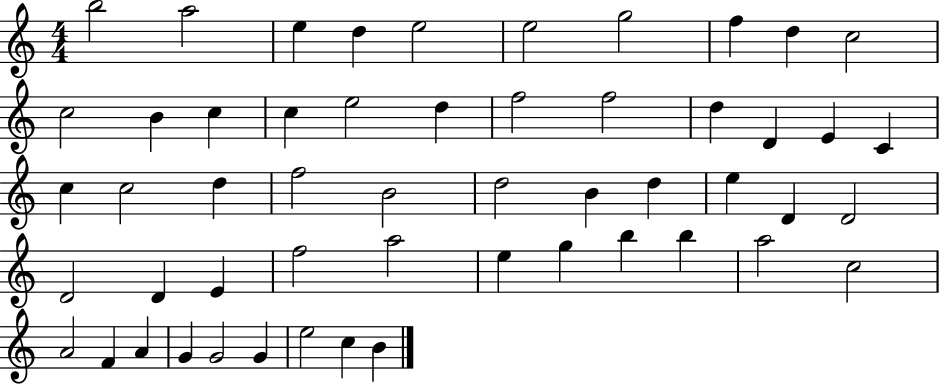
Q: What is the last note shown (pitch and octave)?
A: B4